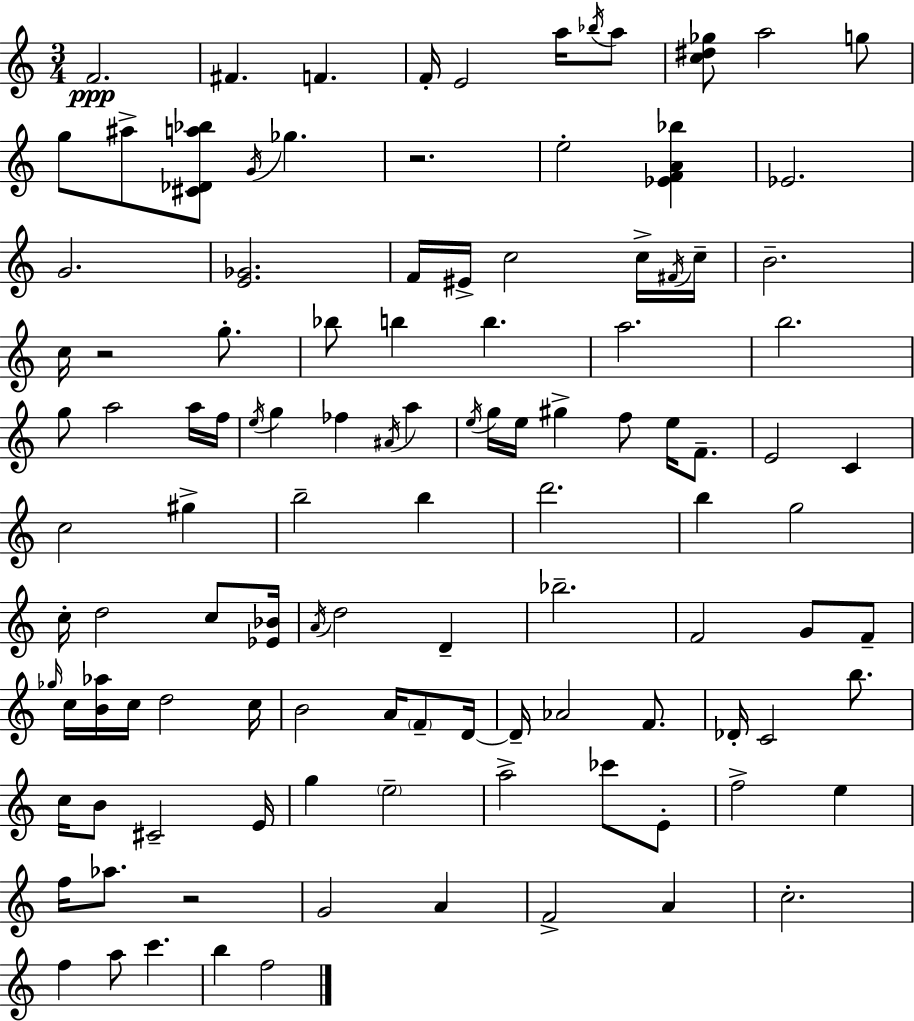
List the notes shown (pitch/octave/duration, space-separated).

F4/h. F#4/q. F4/q. F4/s E4/h A5/s {Bb5/s} A5/e [C5,D#5,Gb5]/e A5/h G5/e G5/e A#5/e [C#4,Db4,A5,Bb5]/e {G4/s} Gb5/q. R/h. E5/h [Eb4,F4,A4,Bb5]/q Eb4/h. G4/h. [E4,Gb4]/h. F4/s E#4/s C5/h C5/s {F#4/s} C5/s B4/h. C5/s R/h G5/e. Bb5/e B5/q B5/q. A5/h. B5/h. G5/e A5/h A5/s F5/s {E5/s} G5/q Fb5/q {A#4/s} A5/q {E5/s} G5/s E5/s G#5/q F5/e E5/s F4/e. E4/h C4/q C5/h G#5/q B5/h B5/q D6/h. B5/q G5/h C5/s D5/h C5/e [Eb4,Bb4]/s {A4/s} D5/h D4/q Bb5/h. F4/h G4/e F4/e {Gb5/s} C5/s [B4,Ab5]/s C5/s D5/h C5/s B4/h A4/s F4/e D4/s D4/s Ab4/h F4/e. Db4/s C4/h B5/e. C5/s B4/e C#4/h E4/s G5/q E5/h A5/h Cb6/e E4/e F5/h E5/q F5/s Ab5/e. R/h G4/h A4/q F4/h A4/q C5/h. F5/q A5/e C6/q. B5/q F5/h